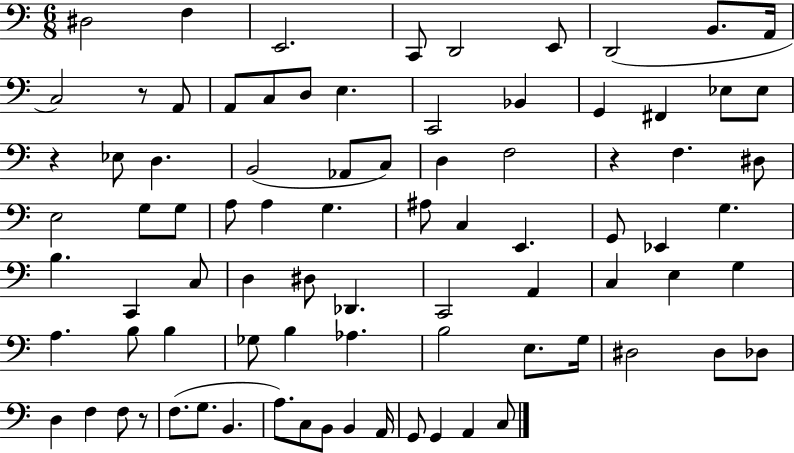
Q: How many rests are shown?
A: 4